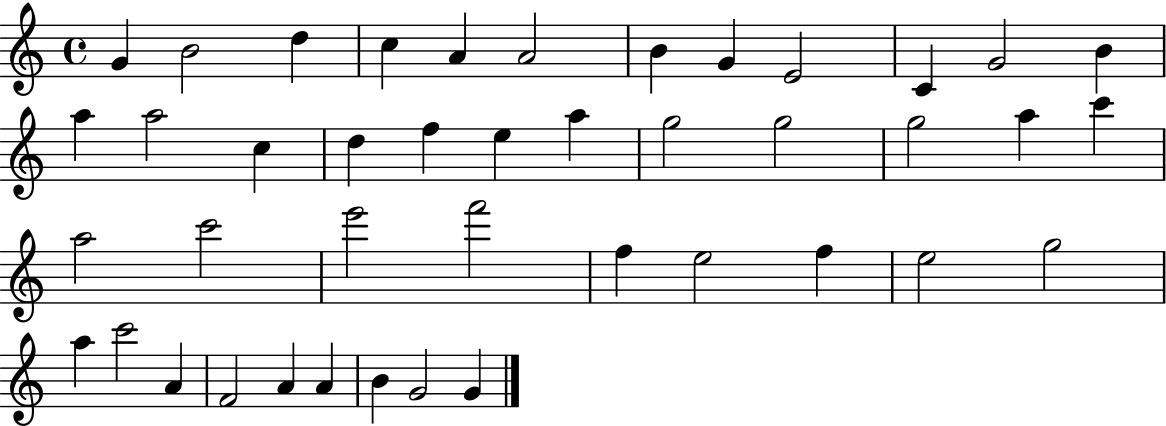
{
  \clef treble
  \time 4/4
  \defaultTimeSignature
  \key c \major
  g'4 b'2 d''4 | c''4 a'4 a'2 | b'4 g'4 e'2 | c'4 g'2 b'4 | \break a''4 a''2 c''4 | d''4 f''4 e''4 a''4 | g''2 g''2 | g''2 a''4 c'''4 | \break a''2 c'''2 | e'''2 f'''2 | f''4 e''2 f''4 | e''2 g''2 | \break a''4 c'''2 a'4 | f'2 a'4 a'4 | b'4 g'2 g'4 | \bar "|."
}